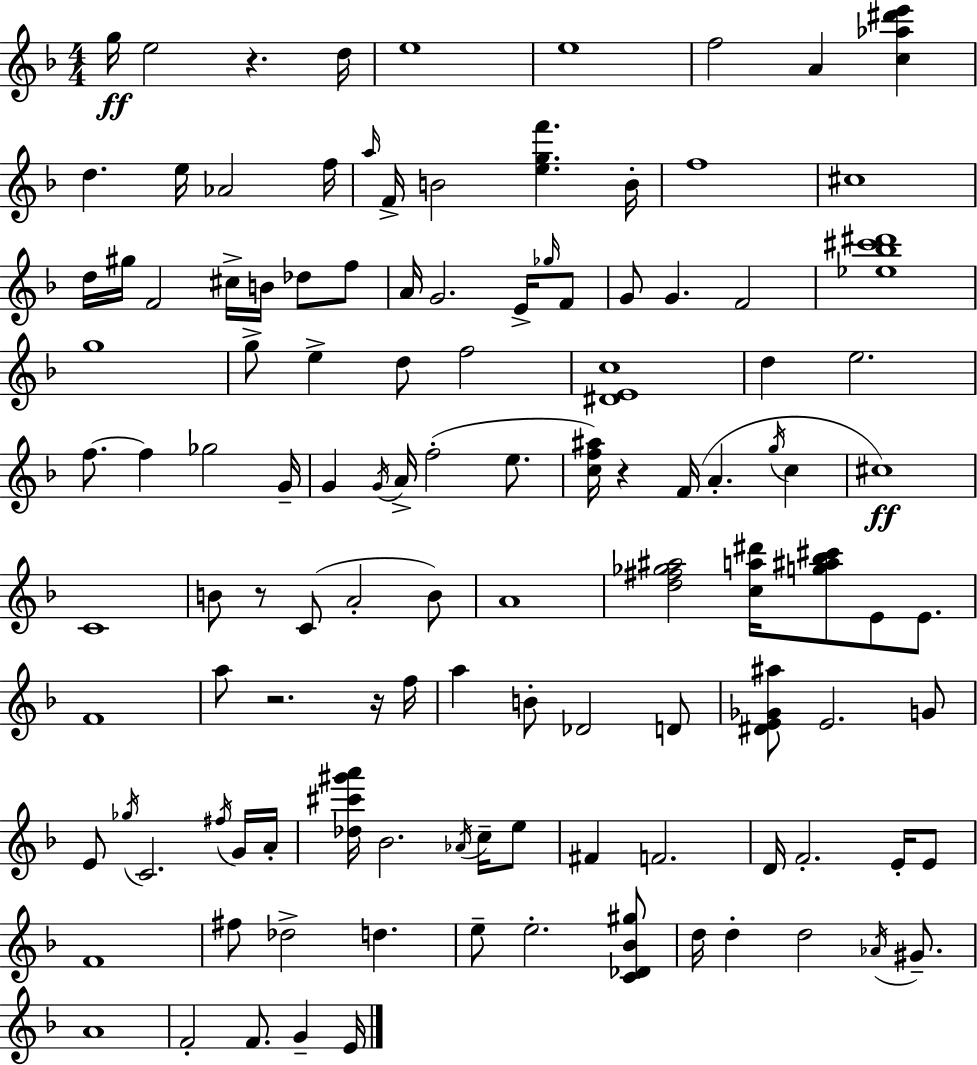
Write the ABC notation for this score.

X:1
T:
M:4/4
L:1/8
K:F
!ff!g/2 e4 z3 d/2 | e8 | e8 | f4 A2 [c_a^d'e']2 |
d3 e/2 _A4 f/2 | {a/2} !accent!F/2 =B4 [egf']3 .=B/2 | f8 | ^c8 |
d/2 ^g/2 F4 !accent!^c/2 =B/2 _d f | A/2 G6 !accent!E/2 {_g/2} F | G G3 F4 | [_eb^c'^d']8 |
g8 | !accent!g !accent!e2 d f4 | [^DEc]8 | d2 e6 |
f3/2- f2 _g4 !tenuto!=G/2 | G2 {/G/2} !accent!A/2 (.f4 e3/2 | [cf^a]/2) z2 (F/2 .=A3 {/g/2} c2 | !ff!^c8) |
C8 | =B z (C .A4 =B) | A8 | [d^f_g^a]4 [c=a^d']/2 [=g^ab^c'] E E3/2 |
F8 | a z6 z/2 f/2 | a2 .=B _D4 =D | [^DE_G^a] E6 =G |
E {/_g/2} C6 {/^f/2} =G/2 .A/2 | [_d^c'^g'a']/2 B6 {/_A/2} !tenuto!=c/2 e | ^F2 =F6 | D/2 .F6 .E/2 E |
F8 | ^f !accent!_d4 =d3 | !tenuto!e .e6 [C_DB^g] | d/2 .d2 d4 {/_A/2} !tenuto!^G3/2 |
A8 | .F4 F3/2 !tenuto!G2 E/2 |]